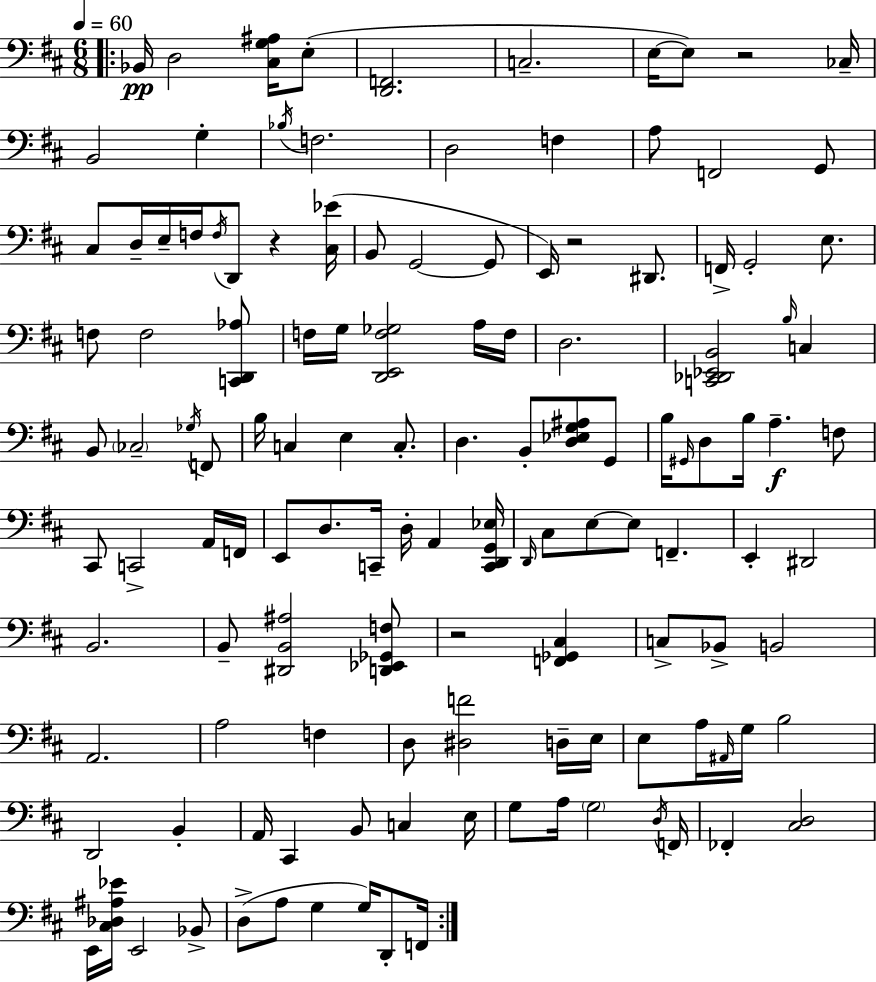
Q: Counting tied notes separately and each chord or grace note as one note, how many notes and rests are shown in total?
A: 128